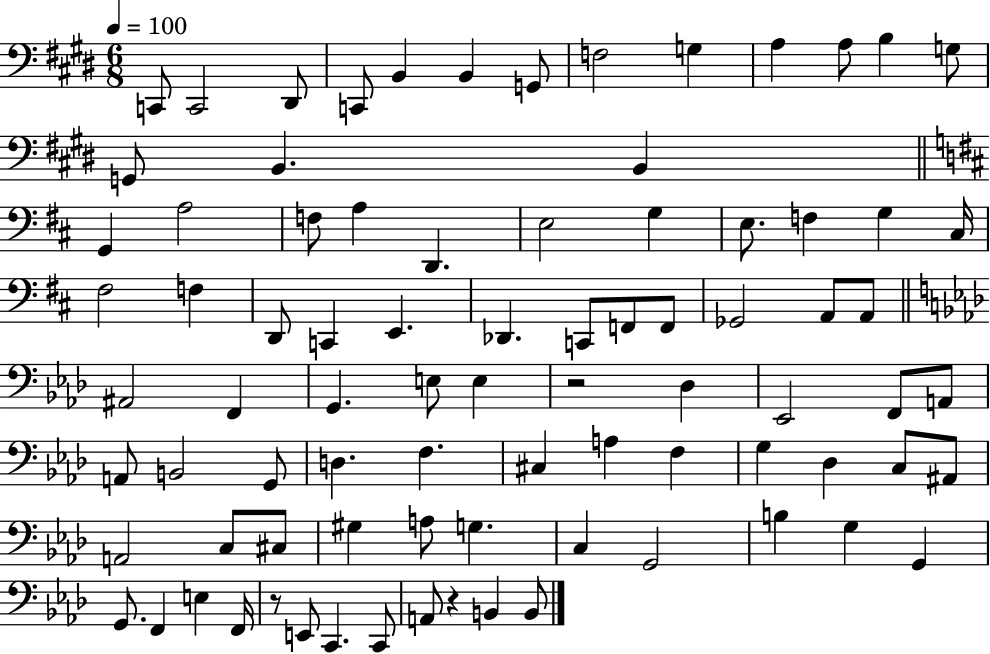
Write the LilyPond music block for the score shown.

{
  \clef bass
  \numericTimeSignature
  \time 6/8
  \key e \major
  \tempo 4 = 100
  c,8 c,2 dis,8 | c,8 b,4 b,4 g,8 | f2 g4 | a4 a8 b4 g8 | \break g,8 b,4. b,4 | \bar "||" \break \key d \major g,4 a2 | f8 a4 d,4. | e2 g4 | e8. f4 g4 cis16 | \break fis2 f4 | d,8 c,4 e,4. | des,4. c,8 f,8 f,8 | ges,2 a,8 a,8 | \break \bar "||" \break \key f \minor ais,2 f,4 | g,4. e8 e4 | r2 des4 | ees,2 f,8 a,8 | \break a,8 b,2 g,8 | d4. f4. | cis4 a4 f4 | g4 des4 c8 ais,8 | \break a,2 c8 cis8 | gis4 a8 g4. | c4 g,2 | b4 g4 g,4 | \break g,8. f,4 e4 f,16 | r8 e,8 c,4. c,8 | a,8 r4 b,4 b,8 | \bar "|."
}